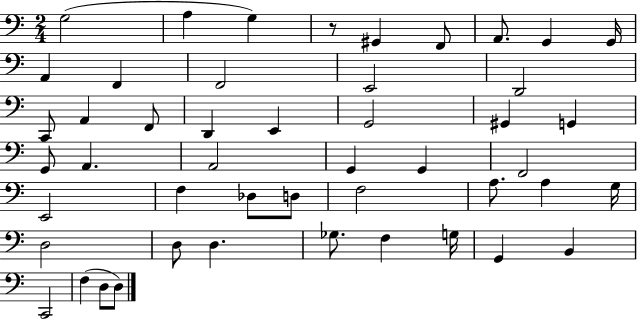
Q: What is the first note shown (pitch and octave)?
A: G3